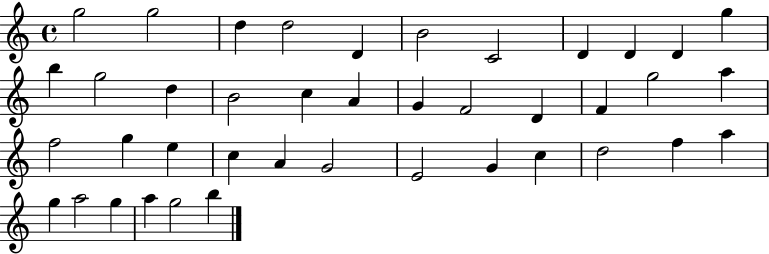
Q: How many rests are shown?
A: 0